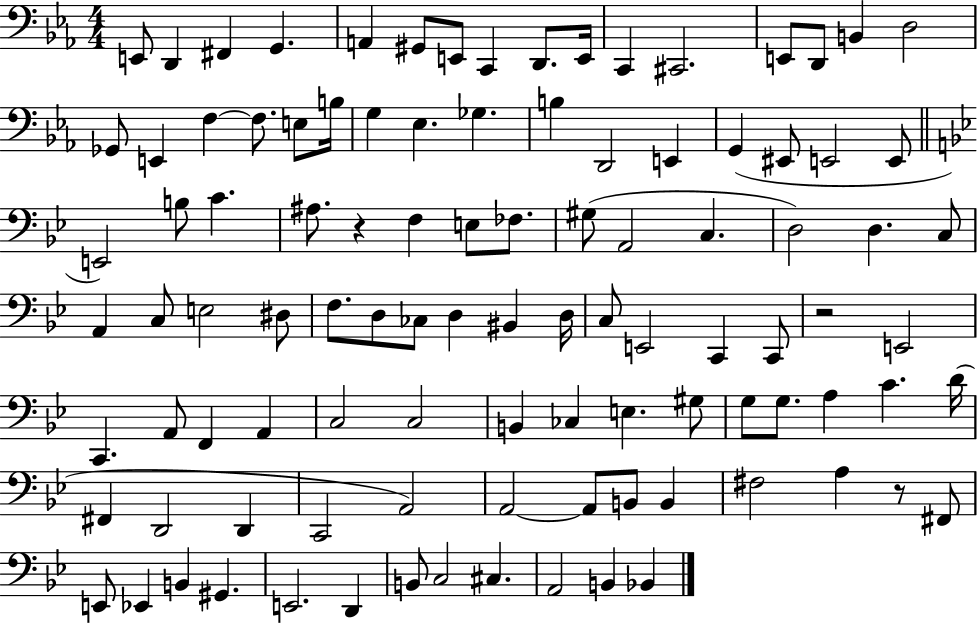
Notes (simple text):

E2/e D2/q F#2/q G2/q. A2/q G#2/e E2/e C2/q D2/e. E2/s C2/q C#2/h. E2/e D2/e B2/q D3/h Gb2/e E2/q F3/q F3/e. E3/e B3/s G3/q Eb3/q. Gb3/q. B3/q D2/h E2/q G2/q E#2/e E2/h E2/e E2/h B3/e C4/q. A#3/e. R/q F3/q E3/e Fb3/e. G#3/e A2/h C3/q. D3/h D3/q. C3/e A2/q C3/e E3/h D#3/e F3/e. D3/e Cb3/e D3/q B#2/q D3/s C3/e E2/h C2/q C2/e R/h E2/h C2/q. A2/e F2/q A2/q C3/h C3/h B2/q Cb3/q E3/q. G#3/e G3/e G3/e. A3/q C4/q. D4/s F#2/q D2/h D2/q C2/h A2/h A2/h A2/e B2/e B2/q F#3/h A3/q R/e F#2/e E2/e Eb2/q B2/q G#2/q. E2/h. D2/q B2/e C3/h C#3/q. A2/h B2/q Bb2/q